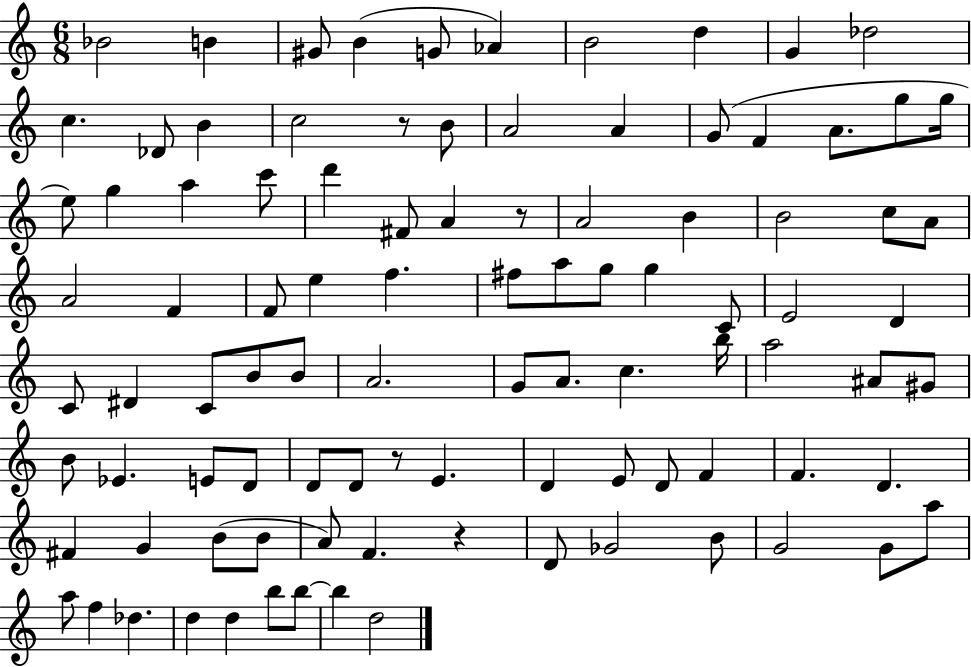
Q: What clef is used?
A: treble